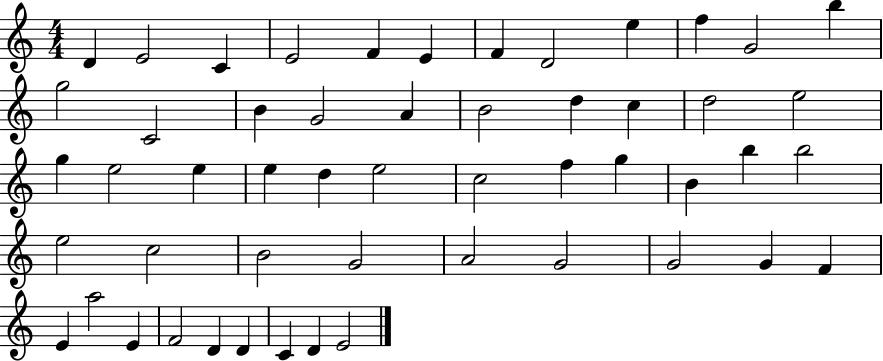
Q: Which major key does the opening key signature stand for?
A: C major